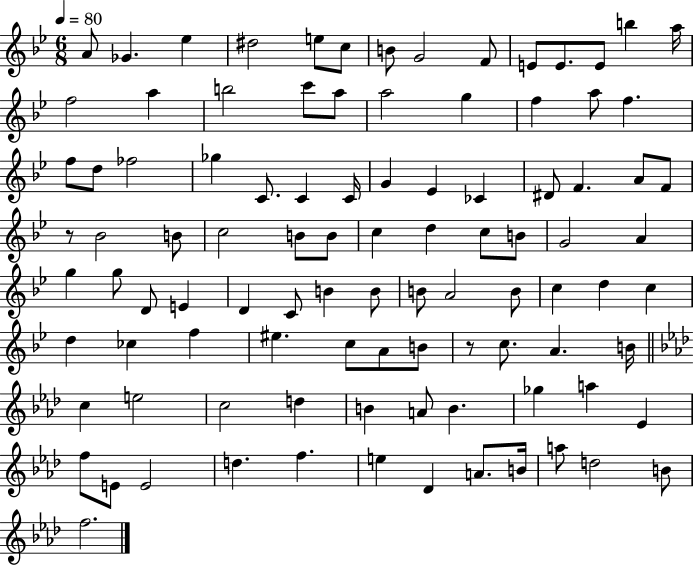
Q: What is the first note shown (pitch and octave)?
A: A4